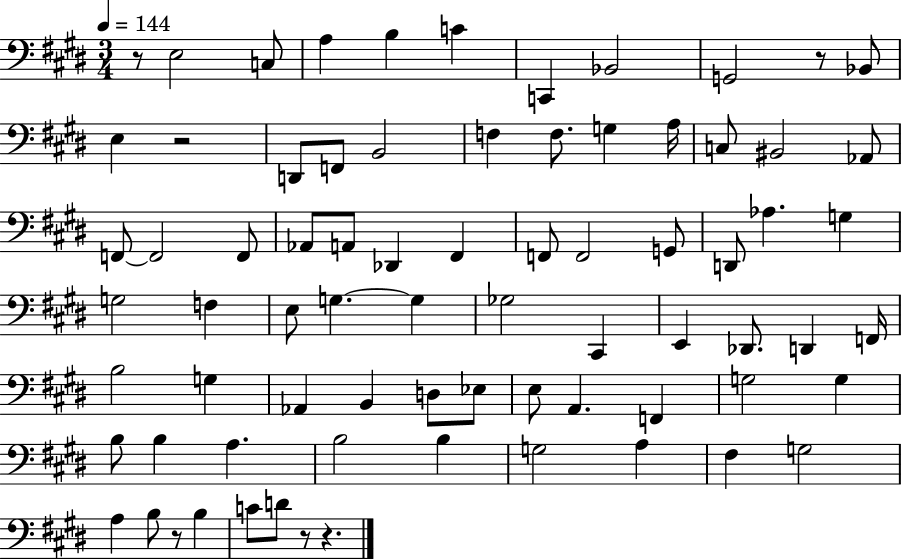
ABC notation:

X:1
T:
M:3/4
L:1/8
Q:1/4=144
K:E clef=bass
z E,4 =C, | A,2 B,2 =C2 | =C,,2 _B,,4 | =G,,4 z _B,, |
E,2 z4 | =D,, =F,, B,,4 | =F,2 =F,3/2 =G,2 A,/2 | =C, ^B,,4 _A,, |
=F,,- =F,,4 =F,, | _A,, =A,, _D,,2 F,,2 | =F,, =F,,4 =G,, | =D,, _A,3 =G,2 |
=G,4 =F,2 | E, =G,3- =G,2 | _G,4 C,,2 | E,,2 _D,,3/2 =D,,2 =F,,/2 |
B,4 =G,2 | _A,,2 B,,2 =D, _E, | E, A,,3 =F,,2 | =G,4 =G,2 |
B, B,2 A,3 | B,4 B,2 | =G,4 A,2 | F,2 =G,4 |
A,2 B, z B,2 | =C =D z z3 |]